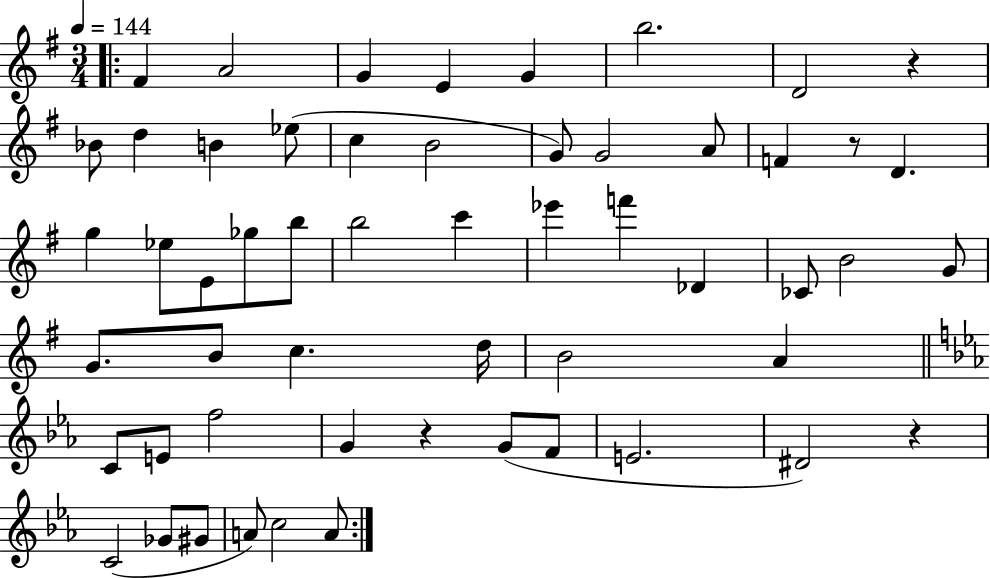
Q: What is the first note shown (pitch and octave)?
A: F#4